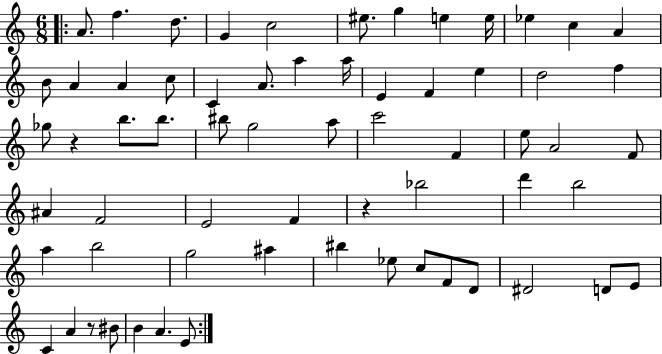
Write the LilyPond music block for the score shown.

{
  \clef treble
  \numericTimeSignature
  \time 6/8
  \key c \major
  \repeat volta 2 { \bar ".|:" a'8. f''4. d''8. | g'4 c''2 | eis''8. g''4 e''4 e''16 | ees''4 c''4 a'4 | \break b'8 a'4 a'4 c''8 | c'4 a'8. a''4 a''16 | e'4 f'4 e''4 | d''2 f''4 | \break ges''8 r4 b''8. b''8. | bis''8 g''2 a''8 | c'''2 f'4 | e''8 a'2 f'8 | \break ais'4 f'2 | e'2 f'4 | r4 bes''2 | d'''4 b''2 | \break a''4 b''2 | g''2 ais''4 | bis''4 ees''8 c''8 f'8 d'8 | dis'2 d'8 e'8 | \break c'4 a'4 r8 bis'8 | b'4 a'4. e'8 | }
}